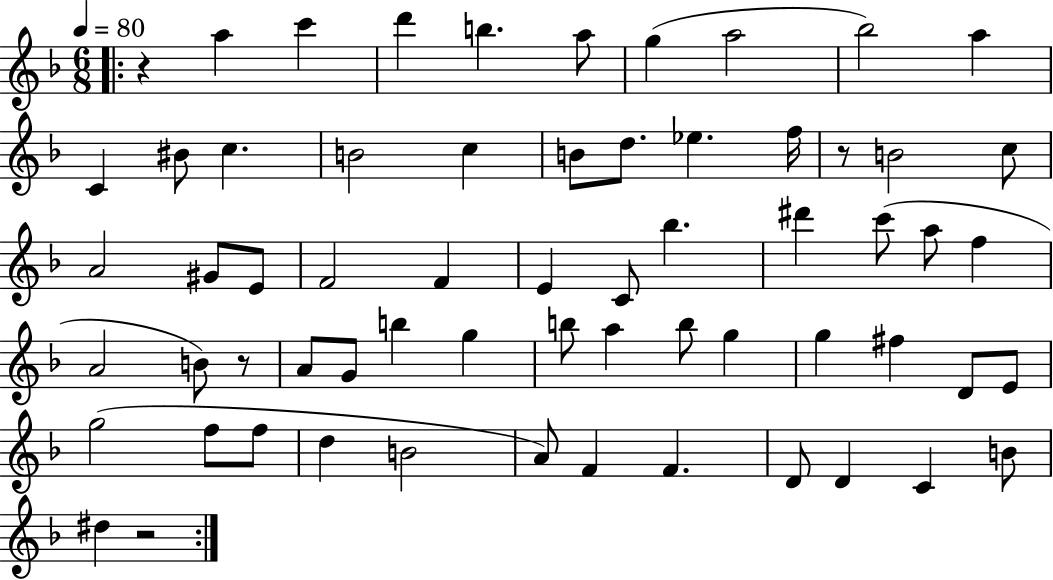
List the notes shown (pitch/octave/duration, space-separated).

R/q A5/q C6/q D6/q B5/q. A5/e G5/q A5/h Bb5/h A5/q C4/q B#4/e C5/q. B4/h C5/q B4/e D5/e. Eb5/q. F5/s R/e B4/h C5/e A4/h G#4/e E4/e F4/h F4/q E4/q C4/e Bb5/q. D#6/q C6/e A5/e F5/q A4/h B4/e R/e A4/e G4/e B5/q G5/q B5/e A5/q B5/e G5/q G5/q F#5/q D4/e E4/e G5/h F5/e F5/e D5/q B4/h A4/e F4/q F4/q. D4/e D4/q C4/q B4/e D#5/q R/h